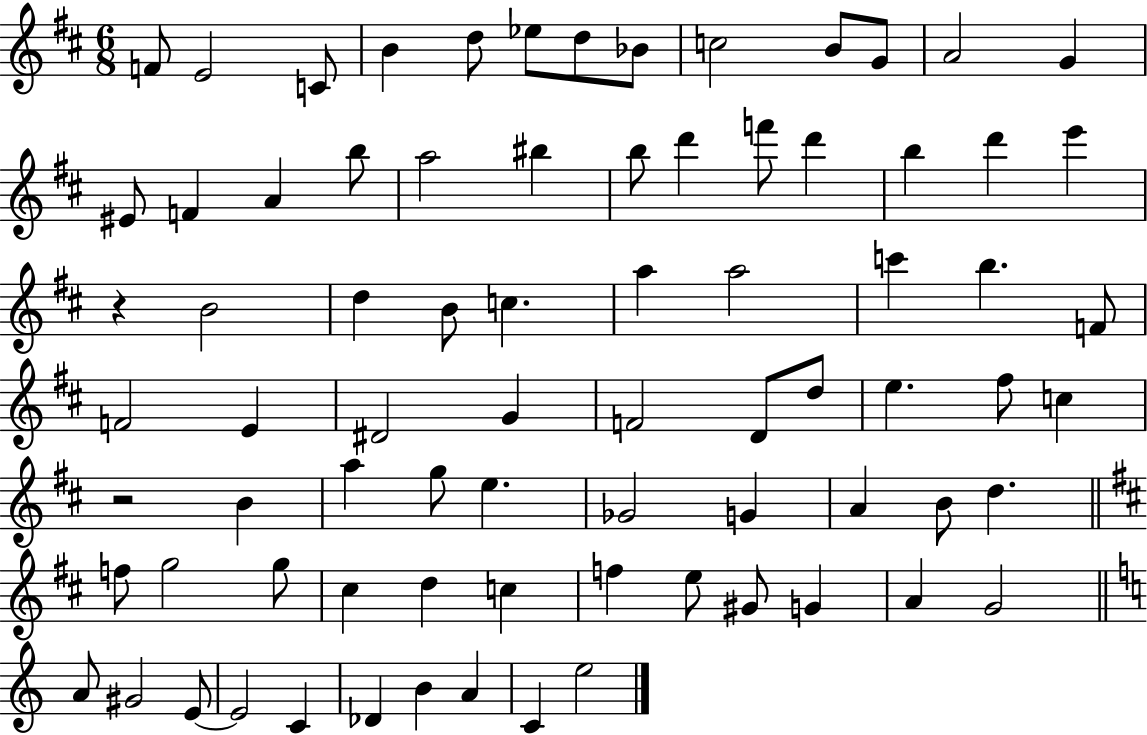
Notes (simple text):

F4/e E4/h C4/e B4/q D5/e Eb5/e D5/e Bb4/e C5/h B4/e G4/e A4/h G4/q E#4/e F4/q A4/q B5/e A5/h B#5/q B5/e D6/q F6/e D6/q B5/q D6/q E6/q R/q B4/h D5/q B4/e C5/q. A5/q A5/h C6/q B5/q. F4/e F4/h E4/q D#4/h G4/q F4/h D4/e D5/e E5/q. F#5/e C5/q R/h B4/q A5/q G5/e E5/q. Gb4/h G4/q A4/q B4/e D5/q. F5/e G5/h G5/e C#5/q D5/q C5/q F5/q E5/e G#4/e G4/q A4/q G4/h A4/e G#4/h E4/e E4/h C4/q Db4/q B4/q A4/q C4/q E5/h